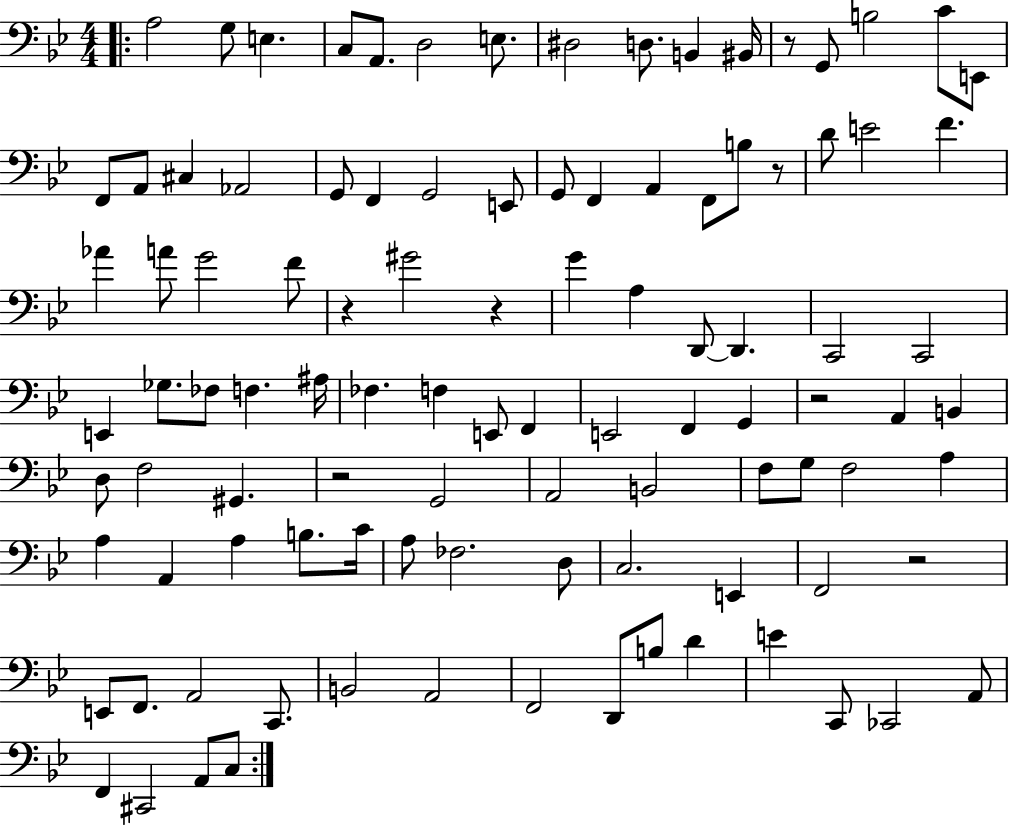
X:1
T:
M:4/4
L:1/8
K:Bb clef=bass
|: A,4 G, =E,3 | C, A,,3/2 D,4 =E,3/2 | ^D,4 =D,3/2 =B,,2 ^B,,/2 | z G,, =B,4 C =E,, |
F,, A,, ^C,2 _A,,4 | G,, F,,2 G,,4 =E,, | G,, F,,2 A,,2 F,, =B, z | D =E4 F3 |
_A2 =A G4 F | z2 ^G4 z2 | G2 A,2 D,,- D,,3 | C,,4 C,,4 |
=E,,2 _G,3/2 _F, =F,3 ^A,/2 | _F,3 =F,2 =E,, =F,,2 | =E,,4 F,,2 G,,2 | z4 A,,2 =B,,2 |
D, F,4 ^G,,3 | z4 G,,4 | A,,4 =B,,4 | F, G, F,4 A,2 |
A,2 A,,2 A,2 =B,3/2 C/2 | A, _F,6 D, | C,6 =E,,2 | F,,4 z4 |
=E,, F,,3/2 A,,4 C,,3/2 | =B,,4 A,,4 | F,,4 D,, =B, D2 | =E2 C,, _C,,4 A,, |
F,,2 ^C,,4 A,, =C, :|